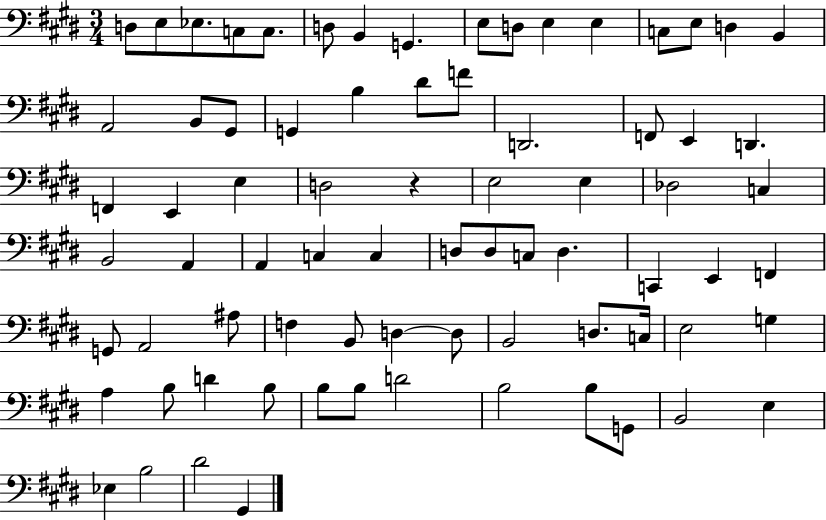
{
  \clef bass
  \numericTimeSignature
  \time 3/4
  \key e \major
  d8 e8 ees8. c8 c8. | d8 b,4 g,4. | e8 d8 e4 e4 | c8 e8 d4 b,4 | \break a,2 b,8 gis,8 | g,4 b4 dis'8 f'8 | d,2. | f,8 e,4 d,4. | \break f,4 e,4 e4 | d2 r4 | e2 e4 | des2 c4 | \break b,2 a,4 | a,4 c4 c4 | d8 d8 c8 d4. | c,4 e,4 f,4 | \break g,8 a,2 ais8 | f4 b,8 d4~ d8 | b,2 d8. c16 | e2 g4 | \break a4 b8 d'4 b8 | b8 b8 d'2 | b2 b8 g,8 | b,2 e4 | \break ees4 b2 | dis'2 gis,4 | \bar "|."
}